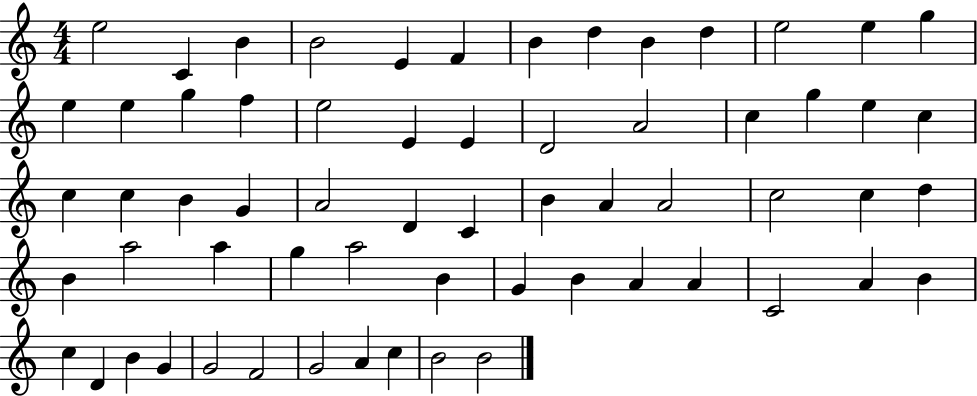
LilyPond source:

{
  \clef treble
  \numericTimeSignature
  \time 4/4
  \key c \major
  e''2 c'4 b'4 | b'2 e'4 f'4 | b'4 d''4 b'4 d''4 | e''2 e''4 g''4 | \break e''4 e''4 g''4 f''4 | e''2 e'4 e'4 | d'2 a'2 | c''4 g''4 e''4 c''4 | \break c''4 c''4 b'4 g'4 | a'2 d'4 c'4 | b'4 a'4 a'2 | c''2 c''4 d''4 | \break b'4 a''2 a''4 | g''4 a''2 b'4 | g'4 b'4 a'4 a'4 | c'2 a'4 b'4 | \break c''4 d'4 b'4 g'4 | g'2 f'2 | g'2 a'4 c''4 | b'2 b'2 | \break \bar "|."
}